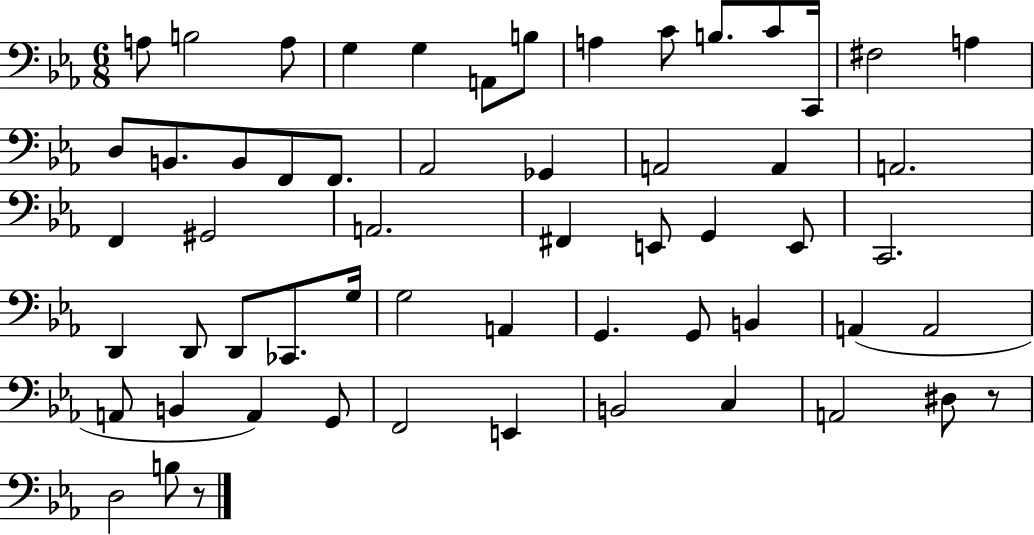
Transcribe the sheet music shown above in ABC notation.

X:1
T:
M:6/8
L:1/8
K:Eb clef=bass
=A, =B,4 =A, | G,2 G,2 =A,, =B, | =A,2 C =B,3/2 C C,,/2 | ^F,4 =A,2 |
D, =B,,3/2 =B,, F,, F,,3/2 | A,,4 _G,,2 | =A,,4 =A,,2 | =A,,6 |
F,,2 ^G,,4 | =A,,6 | ^F,,2 =E,, G,,2 =E,, | C,,6 |
D,,2 D,, D,, _C,,3/2 G,/2 | G,4 =A,,2 | G,,3 G,, =B,,2 | (=A,,2 =A,,4 |
=A,, =B,,2 =A,,2) G,, | F,,4 =E,,2 | =B,,4 C,2 | =A,,4 ^D, z |
D,4 =B, z |]